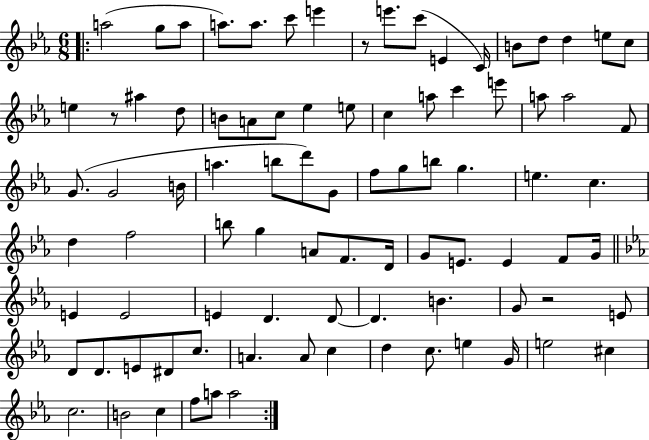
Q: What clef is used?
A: treble